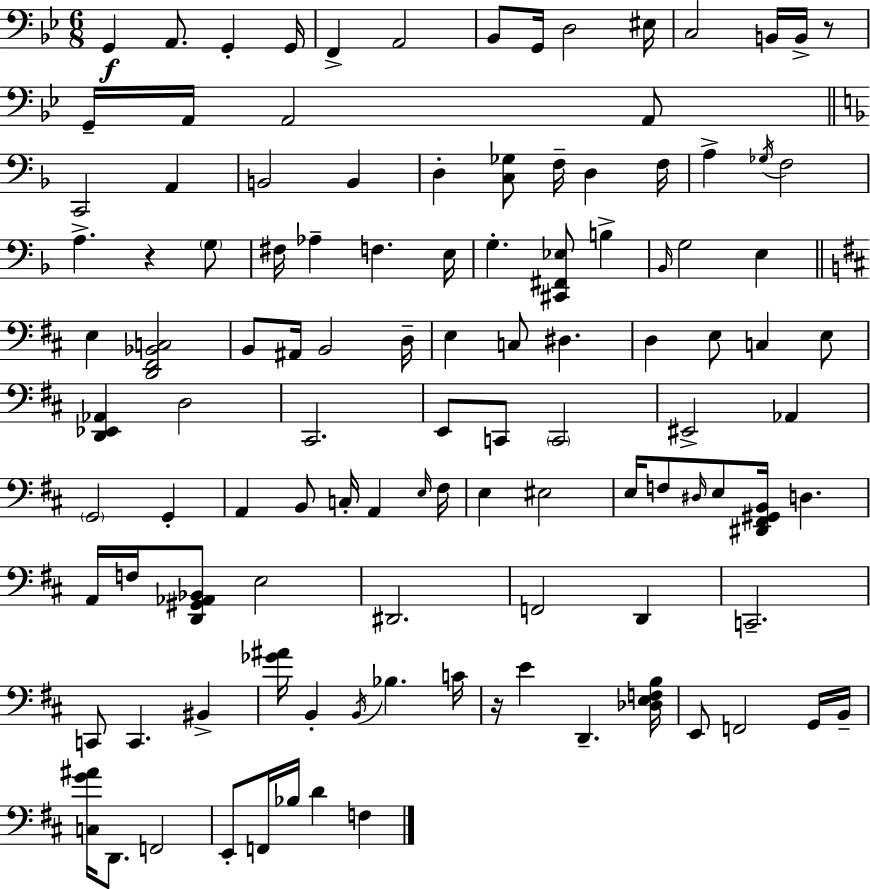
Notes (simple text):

G2/q A2/e. G2/q G2/s F2/q A2/h Bb2/e G2/s D3/h E#3/s C3/h B2/s B2/s R/e G2/s A2/s A2/h A2/e C2/h A2/q B2/h B2/q D3/q [C3,Gb3]/e F3/s D3/q F3/s A3/q {Gb3/s} F3/h A3/q. R/q G3/e F#3/s Ab3/q F3/q. E3/s G3/q. [C#2,F#2,Eb3]/e B3/q {Bb2/s} G3/h E3/q E3/q [D2,F#2,Bb2,C3]/h B2/e A#2/s B2/h D3/s E3/q C3/e D#3/q. D3/q E3/e C3/q E3/e [D2,Eb2,Ab2]/q D3/h C#2/h. E2/e C2/e C2/h E#2/h Ab2/q G2/h G2/q A2/q B2/e C3/s A2/q {E3/s} F#3/s E3/q E#3/h E3/s F3/e {D#3/s} E3/e [D#2,F#2,G#2,B2]/s D3/q. A2/s F3/s [D2,G#2,Ab2,Bb2]/e E3/h D#2/h. F2/h D2/q C2/h. C2/e C2/q. B#2/q [Gb4,A#4]/s B2/q {B2/s} Bb3/q. C4/s R/s E4/q D2/q. [Db3,E3,F3,B3]/s E2/e F2/h G2/s B2/s [C3,G4,A#4]/s D2/e. F2/h E2/e F2/s Bb3/s D4/q F3/q